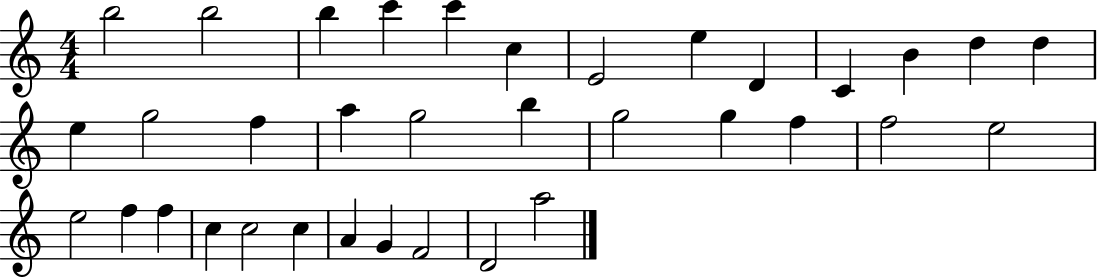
B5/h B5/h B5/q C6/q C6/q C5/q E4/h E5/q D4/q C4/q B4/q D5/q D5/q E5/q G5/h F5/q A5/q G5/h B5/q G5/h G5/q F5/q F5/h E5/h E5/h F5/q F5/q C5/q C5/h C5/q A4/q G4/q F4/h D4/h A5/h